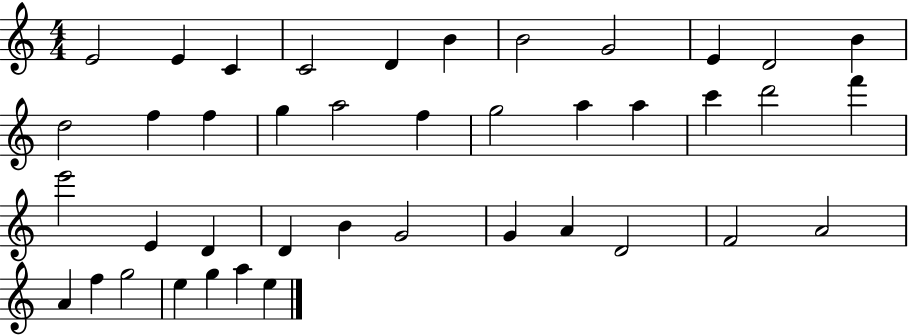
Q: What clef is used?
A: treble